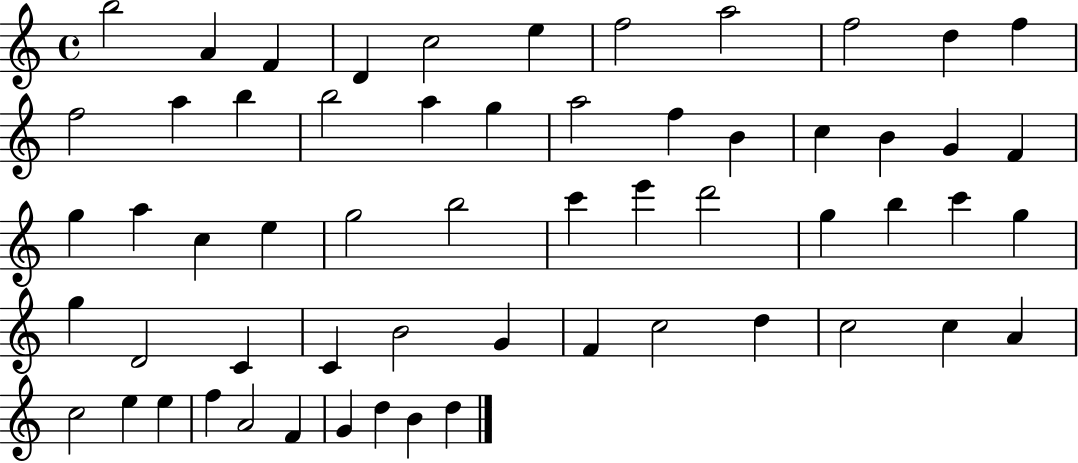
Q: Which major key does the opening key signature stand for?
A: C major